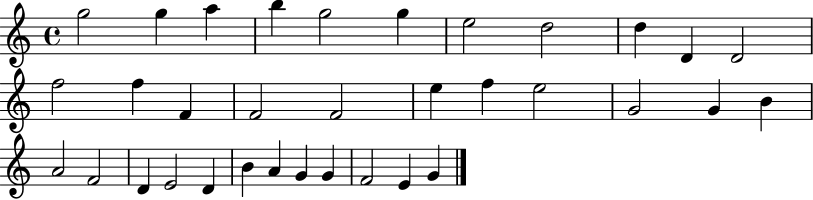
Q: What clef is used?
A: treble